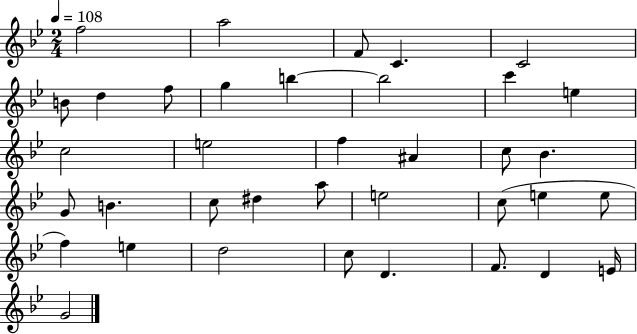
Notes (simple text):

F5/h A5/h F4/e C4/q. C4/h B4/e D5/q F5/e G5/q B5/q B5/h C6/q E5/q C5/h E5/h F5/q A#4/q C5/e Bb4/q. G4/e B4/q. C5/e D#5/q A5/e E5/h C5/e E5/q E5/e F5/q E5/q D5/h C5/e D4/q. F4/e. D4/q E4/s G4/h